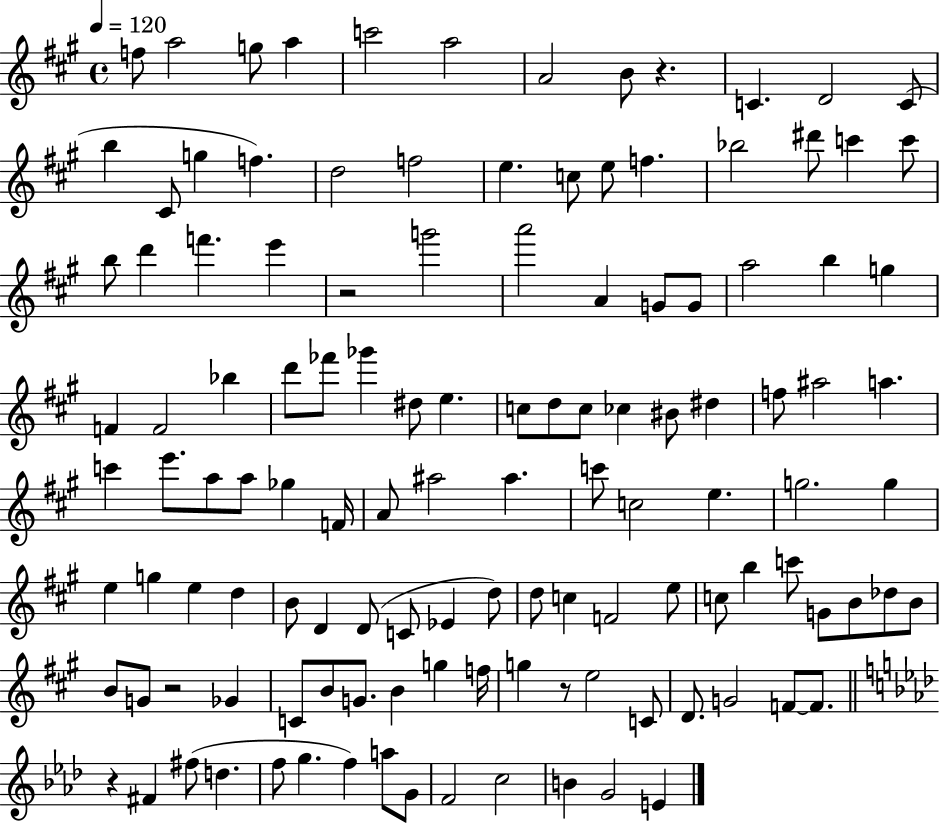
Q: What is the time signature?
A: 4/4